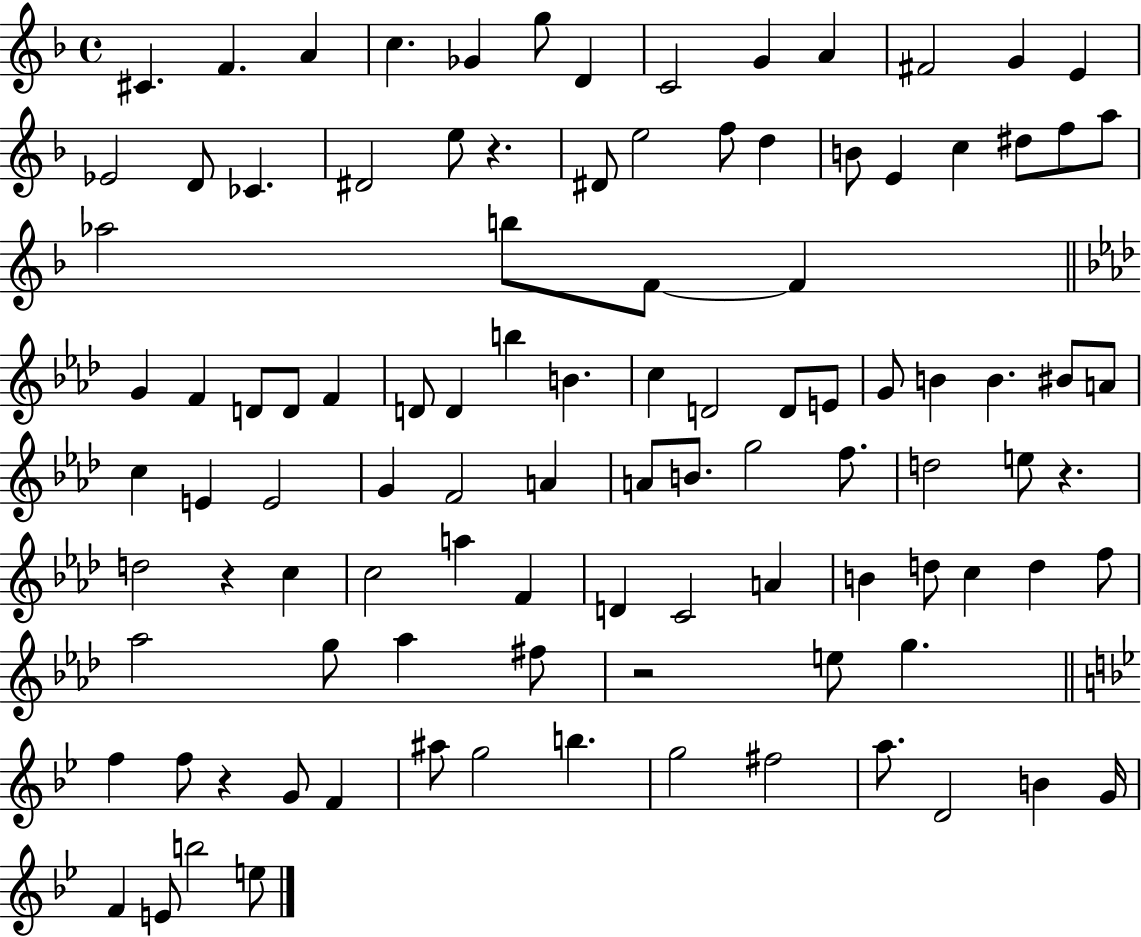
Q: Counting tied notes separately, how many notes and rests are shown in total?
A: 103